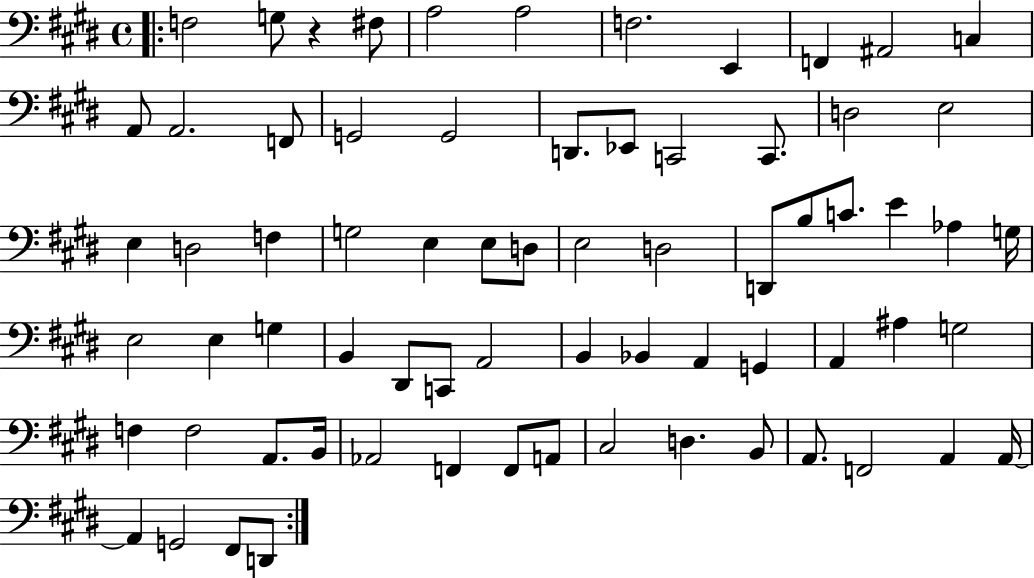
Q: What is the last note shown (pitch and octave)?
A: D2